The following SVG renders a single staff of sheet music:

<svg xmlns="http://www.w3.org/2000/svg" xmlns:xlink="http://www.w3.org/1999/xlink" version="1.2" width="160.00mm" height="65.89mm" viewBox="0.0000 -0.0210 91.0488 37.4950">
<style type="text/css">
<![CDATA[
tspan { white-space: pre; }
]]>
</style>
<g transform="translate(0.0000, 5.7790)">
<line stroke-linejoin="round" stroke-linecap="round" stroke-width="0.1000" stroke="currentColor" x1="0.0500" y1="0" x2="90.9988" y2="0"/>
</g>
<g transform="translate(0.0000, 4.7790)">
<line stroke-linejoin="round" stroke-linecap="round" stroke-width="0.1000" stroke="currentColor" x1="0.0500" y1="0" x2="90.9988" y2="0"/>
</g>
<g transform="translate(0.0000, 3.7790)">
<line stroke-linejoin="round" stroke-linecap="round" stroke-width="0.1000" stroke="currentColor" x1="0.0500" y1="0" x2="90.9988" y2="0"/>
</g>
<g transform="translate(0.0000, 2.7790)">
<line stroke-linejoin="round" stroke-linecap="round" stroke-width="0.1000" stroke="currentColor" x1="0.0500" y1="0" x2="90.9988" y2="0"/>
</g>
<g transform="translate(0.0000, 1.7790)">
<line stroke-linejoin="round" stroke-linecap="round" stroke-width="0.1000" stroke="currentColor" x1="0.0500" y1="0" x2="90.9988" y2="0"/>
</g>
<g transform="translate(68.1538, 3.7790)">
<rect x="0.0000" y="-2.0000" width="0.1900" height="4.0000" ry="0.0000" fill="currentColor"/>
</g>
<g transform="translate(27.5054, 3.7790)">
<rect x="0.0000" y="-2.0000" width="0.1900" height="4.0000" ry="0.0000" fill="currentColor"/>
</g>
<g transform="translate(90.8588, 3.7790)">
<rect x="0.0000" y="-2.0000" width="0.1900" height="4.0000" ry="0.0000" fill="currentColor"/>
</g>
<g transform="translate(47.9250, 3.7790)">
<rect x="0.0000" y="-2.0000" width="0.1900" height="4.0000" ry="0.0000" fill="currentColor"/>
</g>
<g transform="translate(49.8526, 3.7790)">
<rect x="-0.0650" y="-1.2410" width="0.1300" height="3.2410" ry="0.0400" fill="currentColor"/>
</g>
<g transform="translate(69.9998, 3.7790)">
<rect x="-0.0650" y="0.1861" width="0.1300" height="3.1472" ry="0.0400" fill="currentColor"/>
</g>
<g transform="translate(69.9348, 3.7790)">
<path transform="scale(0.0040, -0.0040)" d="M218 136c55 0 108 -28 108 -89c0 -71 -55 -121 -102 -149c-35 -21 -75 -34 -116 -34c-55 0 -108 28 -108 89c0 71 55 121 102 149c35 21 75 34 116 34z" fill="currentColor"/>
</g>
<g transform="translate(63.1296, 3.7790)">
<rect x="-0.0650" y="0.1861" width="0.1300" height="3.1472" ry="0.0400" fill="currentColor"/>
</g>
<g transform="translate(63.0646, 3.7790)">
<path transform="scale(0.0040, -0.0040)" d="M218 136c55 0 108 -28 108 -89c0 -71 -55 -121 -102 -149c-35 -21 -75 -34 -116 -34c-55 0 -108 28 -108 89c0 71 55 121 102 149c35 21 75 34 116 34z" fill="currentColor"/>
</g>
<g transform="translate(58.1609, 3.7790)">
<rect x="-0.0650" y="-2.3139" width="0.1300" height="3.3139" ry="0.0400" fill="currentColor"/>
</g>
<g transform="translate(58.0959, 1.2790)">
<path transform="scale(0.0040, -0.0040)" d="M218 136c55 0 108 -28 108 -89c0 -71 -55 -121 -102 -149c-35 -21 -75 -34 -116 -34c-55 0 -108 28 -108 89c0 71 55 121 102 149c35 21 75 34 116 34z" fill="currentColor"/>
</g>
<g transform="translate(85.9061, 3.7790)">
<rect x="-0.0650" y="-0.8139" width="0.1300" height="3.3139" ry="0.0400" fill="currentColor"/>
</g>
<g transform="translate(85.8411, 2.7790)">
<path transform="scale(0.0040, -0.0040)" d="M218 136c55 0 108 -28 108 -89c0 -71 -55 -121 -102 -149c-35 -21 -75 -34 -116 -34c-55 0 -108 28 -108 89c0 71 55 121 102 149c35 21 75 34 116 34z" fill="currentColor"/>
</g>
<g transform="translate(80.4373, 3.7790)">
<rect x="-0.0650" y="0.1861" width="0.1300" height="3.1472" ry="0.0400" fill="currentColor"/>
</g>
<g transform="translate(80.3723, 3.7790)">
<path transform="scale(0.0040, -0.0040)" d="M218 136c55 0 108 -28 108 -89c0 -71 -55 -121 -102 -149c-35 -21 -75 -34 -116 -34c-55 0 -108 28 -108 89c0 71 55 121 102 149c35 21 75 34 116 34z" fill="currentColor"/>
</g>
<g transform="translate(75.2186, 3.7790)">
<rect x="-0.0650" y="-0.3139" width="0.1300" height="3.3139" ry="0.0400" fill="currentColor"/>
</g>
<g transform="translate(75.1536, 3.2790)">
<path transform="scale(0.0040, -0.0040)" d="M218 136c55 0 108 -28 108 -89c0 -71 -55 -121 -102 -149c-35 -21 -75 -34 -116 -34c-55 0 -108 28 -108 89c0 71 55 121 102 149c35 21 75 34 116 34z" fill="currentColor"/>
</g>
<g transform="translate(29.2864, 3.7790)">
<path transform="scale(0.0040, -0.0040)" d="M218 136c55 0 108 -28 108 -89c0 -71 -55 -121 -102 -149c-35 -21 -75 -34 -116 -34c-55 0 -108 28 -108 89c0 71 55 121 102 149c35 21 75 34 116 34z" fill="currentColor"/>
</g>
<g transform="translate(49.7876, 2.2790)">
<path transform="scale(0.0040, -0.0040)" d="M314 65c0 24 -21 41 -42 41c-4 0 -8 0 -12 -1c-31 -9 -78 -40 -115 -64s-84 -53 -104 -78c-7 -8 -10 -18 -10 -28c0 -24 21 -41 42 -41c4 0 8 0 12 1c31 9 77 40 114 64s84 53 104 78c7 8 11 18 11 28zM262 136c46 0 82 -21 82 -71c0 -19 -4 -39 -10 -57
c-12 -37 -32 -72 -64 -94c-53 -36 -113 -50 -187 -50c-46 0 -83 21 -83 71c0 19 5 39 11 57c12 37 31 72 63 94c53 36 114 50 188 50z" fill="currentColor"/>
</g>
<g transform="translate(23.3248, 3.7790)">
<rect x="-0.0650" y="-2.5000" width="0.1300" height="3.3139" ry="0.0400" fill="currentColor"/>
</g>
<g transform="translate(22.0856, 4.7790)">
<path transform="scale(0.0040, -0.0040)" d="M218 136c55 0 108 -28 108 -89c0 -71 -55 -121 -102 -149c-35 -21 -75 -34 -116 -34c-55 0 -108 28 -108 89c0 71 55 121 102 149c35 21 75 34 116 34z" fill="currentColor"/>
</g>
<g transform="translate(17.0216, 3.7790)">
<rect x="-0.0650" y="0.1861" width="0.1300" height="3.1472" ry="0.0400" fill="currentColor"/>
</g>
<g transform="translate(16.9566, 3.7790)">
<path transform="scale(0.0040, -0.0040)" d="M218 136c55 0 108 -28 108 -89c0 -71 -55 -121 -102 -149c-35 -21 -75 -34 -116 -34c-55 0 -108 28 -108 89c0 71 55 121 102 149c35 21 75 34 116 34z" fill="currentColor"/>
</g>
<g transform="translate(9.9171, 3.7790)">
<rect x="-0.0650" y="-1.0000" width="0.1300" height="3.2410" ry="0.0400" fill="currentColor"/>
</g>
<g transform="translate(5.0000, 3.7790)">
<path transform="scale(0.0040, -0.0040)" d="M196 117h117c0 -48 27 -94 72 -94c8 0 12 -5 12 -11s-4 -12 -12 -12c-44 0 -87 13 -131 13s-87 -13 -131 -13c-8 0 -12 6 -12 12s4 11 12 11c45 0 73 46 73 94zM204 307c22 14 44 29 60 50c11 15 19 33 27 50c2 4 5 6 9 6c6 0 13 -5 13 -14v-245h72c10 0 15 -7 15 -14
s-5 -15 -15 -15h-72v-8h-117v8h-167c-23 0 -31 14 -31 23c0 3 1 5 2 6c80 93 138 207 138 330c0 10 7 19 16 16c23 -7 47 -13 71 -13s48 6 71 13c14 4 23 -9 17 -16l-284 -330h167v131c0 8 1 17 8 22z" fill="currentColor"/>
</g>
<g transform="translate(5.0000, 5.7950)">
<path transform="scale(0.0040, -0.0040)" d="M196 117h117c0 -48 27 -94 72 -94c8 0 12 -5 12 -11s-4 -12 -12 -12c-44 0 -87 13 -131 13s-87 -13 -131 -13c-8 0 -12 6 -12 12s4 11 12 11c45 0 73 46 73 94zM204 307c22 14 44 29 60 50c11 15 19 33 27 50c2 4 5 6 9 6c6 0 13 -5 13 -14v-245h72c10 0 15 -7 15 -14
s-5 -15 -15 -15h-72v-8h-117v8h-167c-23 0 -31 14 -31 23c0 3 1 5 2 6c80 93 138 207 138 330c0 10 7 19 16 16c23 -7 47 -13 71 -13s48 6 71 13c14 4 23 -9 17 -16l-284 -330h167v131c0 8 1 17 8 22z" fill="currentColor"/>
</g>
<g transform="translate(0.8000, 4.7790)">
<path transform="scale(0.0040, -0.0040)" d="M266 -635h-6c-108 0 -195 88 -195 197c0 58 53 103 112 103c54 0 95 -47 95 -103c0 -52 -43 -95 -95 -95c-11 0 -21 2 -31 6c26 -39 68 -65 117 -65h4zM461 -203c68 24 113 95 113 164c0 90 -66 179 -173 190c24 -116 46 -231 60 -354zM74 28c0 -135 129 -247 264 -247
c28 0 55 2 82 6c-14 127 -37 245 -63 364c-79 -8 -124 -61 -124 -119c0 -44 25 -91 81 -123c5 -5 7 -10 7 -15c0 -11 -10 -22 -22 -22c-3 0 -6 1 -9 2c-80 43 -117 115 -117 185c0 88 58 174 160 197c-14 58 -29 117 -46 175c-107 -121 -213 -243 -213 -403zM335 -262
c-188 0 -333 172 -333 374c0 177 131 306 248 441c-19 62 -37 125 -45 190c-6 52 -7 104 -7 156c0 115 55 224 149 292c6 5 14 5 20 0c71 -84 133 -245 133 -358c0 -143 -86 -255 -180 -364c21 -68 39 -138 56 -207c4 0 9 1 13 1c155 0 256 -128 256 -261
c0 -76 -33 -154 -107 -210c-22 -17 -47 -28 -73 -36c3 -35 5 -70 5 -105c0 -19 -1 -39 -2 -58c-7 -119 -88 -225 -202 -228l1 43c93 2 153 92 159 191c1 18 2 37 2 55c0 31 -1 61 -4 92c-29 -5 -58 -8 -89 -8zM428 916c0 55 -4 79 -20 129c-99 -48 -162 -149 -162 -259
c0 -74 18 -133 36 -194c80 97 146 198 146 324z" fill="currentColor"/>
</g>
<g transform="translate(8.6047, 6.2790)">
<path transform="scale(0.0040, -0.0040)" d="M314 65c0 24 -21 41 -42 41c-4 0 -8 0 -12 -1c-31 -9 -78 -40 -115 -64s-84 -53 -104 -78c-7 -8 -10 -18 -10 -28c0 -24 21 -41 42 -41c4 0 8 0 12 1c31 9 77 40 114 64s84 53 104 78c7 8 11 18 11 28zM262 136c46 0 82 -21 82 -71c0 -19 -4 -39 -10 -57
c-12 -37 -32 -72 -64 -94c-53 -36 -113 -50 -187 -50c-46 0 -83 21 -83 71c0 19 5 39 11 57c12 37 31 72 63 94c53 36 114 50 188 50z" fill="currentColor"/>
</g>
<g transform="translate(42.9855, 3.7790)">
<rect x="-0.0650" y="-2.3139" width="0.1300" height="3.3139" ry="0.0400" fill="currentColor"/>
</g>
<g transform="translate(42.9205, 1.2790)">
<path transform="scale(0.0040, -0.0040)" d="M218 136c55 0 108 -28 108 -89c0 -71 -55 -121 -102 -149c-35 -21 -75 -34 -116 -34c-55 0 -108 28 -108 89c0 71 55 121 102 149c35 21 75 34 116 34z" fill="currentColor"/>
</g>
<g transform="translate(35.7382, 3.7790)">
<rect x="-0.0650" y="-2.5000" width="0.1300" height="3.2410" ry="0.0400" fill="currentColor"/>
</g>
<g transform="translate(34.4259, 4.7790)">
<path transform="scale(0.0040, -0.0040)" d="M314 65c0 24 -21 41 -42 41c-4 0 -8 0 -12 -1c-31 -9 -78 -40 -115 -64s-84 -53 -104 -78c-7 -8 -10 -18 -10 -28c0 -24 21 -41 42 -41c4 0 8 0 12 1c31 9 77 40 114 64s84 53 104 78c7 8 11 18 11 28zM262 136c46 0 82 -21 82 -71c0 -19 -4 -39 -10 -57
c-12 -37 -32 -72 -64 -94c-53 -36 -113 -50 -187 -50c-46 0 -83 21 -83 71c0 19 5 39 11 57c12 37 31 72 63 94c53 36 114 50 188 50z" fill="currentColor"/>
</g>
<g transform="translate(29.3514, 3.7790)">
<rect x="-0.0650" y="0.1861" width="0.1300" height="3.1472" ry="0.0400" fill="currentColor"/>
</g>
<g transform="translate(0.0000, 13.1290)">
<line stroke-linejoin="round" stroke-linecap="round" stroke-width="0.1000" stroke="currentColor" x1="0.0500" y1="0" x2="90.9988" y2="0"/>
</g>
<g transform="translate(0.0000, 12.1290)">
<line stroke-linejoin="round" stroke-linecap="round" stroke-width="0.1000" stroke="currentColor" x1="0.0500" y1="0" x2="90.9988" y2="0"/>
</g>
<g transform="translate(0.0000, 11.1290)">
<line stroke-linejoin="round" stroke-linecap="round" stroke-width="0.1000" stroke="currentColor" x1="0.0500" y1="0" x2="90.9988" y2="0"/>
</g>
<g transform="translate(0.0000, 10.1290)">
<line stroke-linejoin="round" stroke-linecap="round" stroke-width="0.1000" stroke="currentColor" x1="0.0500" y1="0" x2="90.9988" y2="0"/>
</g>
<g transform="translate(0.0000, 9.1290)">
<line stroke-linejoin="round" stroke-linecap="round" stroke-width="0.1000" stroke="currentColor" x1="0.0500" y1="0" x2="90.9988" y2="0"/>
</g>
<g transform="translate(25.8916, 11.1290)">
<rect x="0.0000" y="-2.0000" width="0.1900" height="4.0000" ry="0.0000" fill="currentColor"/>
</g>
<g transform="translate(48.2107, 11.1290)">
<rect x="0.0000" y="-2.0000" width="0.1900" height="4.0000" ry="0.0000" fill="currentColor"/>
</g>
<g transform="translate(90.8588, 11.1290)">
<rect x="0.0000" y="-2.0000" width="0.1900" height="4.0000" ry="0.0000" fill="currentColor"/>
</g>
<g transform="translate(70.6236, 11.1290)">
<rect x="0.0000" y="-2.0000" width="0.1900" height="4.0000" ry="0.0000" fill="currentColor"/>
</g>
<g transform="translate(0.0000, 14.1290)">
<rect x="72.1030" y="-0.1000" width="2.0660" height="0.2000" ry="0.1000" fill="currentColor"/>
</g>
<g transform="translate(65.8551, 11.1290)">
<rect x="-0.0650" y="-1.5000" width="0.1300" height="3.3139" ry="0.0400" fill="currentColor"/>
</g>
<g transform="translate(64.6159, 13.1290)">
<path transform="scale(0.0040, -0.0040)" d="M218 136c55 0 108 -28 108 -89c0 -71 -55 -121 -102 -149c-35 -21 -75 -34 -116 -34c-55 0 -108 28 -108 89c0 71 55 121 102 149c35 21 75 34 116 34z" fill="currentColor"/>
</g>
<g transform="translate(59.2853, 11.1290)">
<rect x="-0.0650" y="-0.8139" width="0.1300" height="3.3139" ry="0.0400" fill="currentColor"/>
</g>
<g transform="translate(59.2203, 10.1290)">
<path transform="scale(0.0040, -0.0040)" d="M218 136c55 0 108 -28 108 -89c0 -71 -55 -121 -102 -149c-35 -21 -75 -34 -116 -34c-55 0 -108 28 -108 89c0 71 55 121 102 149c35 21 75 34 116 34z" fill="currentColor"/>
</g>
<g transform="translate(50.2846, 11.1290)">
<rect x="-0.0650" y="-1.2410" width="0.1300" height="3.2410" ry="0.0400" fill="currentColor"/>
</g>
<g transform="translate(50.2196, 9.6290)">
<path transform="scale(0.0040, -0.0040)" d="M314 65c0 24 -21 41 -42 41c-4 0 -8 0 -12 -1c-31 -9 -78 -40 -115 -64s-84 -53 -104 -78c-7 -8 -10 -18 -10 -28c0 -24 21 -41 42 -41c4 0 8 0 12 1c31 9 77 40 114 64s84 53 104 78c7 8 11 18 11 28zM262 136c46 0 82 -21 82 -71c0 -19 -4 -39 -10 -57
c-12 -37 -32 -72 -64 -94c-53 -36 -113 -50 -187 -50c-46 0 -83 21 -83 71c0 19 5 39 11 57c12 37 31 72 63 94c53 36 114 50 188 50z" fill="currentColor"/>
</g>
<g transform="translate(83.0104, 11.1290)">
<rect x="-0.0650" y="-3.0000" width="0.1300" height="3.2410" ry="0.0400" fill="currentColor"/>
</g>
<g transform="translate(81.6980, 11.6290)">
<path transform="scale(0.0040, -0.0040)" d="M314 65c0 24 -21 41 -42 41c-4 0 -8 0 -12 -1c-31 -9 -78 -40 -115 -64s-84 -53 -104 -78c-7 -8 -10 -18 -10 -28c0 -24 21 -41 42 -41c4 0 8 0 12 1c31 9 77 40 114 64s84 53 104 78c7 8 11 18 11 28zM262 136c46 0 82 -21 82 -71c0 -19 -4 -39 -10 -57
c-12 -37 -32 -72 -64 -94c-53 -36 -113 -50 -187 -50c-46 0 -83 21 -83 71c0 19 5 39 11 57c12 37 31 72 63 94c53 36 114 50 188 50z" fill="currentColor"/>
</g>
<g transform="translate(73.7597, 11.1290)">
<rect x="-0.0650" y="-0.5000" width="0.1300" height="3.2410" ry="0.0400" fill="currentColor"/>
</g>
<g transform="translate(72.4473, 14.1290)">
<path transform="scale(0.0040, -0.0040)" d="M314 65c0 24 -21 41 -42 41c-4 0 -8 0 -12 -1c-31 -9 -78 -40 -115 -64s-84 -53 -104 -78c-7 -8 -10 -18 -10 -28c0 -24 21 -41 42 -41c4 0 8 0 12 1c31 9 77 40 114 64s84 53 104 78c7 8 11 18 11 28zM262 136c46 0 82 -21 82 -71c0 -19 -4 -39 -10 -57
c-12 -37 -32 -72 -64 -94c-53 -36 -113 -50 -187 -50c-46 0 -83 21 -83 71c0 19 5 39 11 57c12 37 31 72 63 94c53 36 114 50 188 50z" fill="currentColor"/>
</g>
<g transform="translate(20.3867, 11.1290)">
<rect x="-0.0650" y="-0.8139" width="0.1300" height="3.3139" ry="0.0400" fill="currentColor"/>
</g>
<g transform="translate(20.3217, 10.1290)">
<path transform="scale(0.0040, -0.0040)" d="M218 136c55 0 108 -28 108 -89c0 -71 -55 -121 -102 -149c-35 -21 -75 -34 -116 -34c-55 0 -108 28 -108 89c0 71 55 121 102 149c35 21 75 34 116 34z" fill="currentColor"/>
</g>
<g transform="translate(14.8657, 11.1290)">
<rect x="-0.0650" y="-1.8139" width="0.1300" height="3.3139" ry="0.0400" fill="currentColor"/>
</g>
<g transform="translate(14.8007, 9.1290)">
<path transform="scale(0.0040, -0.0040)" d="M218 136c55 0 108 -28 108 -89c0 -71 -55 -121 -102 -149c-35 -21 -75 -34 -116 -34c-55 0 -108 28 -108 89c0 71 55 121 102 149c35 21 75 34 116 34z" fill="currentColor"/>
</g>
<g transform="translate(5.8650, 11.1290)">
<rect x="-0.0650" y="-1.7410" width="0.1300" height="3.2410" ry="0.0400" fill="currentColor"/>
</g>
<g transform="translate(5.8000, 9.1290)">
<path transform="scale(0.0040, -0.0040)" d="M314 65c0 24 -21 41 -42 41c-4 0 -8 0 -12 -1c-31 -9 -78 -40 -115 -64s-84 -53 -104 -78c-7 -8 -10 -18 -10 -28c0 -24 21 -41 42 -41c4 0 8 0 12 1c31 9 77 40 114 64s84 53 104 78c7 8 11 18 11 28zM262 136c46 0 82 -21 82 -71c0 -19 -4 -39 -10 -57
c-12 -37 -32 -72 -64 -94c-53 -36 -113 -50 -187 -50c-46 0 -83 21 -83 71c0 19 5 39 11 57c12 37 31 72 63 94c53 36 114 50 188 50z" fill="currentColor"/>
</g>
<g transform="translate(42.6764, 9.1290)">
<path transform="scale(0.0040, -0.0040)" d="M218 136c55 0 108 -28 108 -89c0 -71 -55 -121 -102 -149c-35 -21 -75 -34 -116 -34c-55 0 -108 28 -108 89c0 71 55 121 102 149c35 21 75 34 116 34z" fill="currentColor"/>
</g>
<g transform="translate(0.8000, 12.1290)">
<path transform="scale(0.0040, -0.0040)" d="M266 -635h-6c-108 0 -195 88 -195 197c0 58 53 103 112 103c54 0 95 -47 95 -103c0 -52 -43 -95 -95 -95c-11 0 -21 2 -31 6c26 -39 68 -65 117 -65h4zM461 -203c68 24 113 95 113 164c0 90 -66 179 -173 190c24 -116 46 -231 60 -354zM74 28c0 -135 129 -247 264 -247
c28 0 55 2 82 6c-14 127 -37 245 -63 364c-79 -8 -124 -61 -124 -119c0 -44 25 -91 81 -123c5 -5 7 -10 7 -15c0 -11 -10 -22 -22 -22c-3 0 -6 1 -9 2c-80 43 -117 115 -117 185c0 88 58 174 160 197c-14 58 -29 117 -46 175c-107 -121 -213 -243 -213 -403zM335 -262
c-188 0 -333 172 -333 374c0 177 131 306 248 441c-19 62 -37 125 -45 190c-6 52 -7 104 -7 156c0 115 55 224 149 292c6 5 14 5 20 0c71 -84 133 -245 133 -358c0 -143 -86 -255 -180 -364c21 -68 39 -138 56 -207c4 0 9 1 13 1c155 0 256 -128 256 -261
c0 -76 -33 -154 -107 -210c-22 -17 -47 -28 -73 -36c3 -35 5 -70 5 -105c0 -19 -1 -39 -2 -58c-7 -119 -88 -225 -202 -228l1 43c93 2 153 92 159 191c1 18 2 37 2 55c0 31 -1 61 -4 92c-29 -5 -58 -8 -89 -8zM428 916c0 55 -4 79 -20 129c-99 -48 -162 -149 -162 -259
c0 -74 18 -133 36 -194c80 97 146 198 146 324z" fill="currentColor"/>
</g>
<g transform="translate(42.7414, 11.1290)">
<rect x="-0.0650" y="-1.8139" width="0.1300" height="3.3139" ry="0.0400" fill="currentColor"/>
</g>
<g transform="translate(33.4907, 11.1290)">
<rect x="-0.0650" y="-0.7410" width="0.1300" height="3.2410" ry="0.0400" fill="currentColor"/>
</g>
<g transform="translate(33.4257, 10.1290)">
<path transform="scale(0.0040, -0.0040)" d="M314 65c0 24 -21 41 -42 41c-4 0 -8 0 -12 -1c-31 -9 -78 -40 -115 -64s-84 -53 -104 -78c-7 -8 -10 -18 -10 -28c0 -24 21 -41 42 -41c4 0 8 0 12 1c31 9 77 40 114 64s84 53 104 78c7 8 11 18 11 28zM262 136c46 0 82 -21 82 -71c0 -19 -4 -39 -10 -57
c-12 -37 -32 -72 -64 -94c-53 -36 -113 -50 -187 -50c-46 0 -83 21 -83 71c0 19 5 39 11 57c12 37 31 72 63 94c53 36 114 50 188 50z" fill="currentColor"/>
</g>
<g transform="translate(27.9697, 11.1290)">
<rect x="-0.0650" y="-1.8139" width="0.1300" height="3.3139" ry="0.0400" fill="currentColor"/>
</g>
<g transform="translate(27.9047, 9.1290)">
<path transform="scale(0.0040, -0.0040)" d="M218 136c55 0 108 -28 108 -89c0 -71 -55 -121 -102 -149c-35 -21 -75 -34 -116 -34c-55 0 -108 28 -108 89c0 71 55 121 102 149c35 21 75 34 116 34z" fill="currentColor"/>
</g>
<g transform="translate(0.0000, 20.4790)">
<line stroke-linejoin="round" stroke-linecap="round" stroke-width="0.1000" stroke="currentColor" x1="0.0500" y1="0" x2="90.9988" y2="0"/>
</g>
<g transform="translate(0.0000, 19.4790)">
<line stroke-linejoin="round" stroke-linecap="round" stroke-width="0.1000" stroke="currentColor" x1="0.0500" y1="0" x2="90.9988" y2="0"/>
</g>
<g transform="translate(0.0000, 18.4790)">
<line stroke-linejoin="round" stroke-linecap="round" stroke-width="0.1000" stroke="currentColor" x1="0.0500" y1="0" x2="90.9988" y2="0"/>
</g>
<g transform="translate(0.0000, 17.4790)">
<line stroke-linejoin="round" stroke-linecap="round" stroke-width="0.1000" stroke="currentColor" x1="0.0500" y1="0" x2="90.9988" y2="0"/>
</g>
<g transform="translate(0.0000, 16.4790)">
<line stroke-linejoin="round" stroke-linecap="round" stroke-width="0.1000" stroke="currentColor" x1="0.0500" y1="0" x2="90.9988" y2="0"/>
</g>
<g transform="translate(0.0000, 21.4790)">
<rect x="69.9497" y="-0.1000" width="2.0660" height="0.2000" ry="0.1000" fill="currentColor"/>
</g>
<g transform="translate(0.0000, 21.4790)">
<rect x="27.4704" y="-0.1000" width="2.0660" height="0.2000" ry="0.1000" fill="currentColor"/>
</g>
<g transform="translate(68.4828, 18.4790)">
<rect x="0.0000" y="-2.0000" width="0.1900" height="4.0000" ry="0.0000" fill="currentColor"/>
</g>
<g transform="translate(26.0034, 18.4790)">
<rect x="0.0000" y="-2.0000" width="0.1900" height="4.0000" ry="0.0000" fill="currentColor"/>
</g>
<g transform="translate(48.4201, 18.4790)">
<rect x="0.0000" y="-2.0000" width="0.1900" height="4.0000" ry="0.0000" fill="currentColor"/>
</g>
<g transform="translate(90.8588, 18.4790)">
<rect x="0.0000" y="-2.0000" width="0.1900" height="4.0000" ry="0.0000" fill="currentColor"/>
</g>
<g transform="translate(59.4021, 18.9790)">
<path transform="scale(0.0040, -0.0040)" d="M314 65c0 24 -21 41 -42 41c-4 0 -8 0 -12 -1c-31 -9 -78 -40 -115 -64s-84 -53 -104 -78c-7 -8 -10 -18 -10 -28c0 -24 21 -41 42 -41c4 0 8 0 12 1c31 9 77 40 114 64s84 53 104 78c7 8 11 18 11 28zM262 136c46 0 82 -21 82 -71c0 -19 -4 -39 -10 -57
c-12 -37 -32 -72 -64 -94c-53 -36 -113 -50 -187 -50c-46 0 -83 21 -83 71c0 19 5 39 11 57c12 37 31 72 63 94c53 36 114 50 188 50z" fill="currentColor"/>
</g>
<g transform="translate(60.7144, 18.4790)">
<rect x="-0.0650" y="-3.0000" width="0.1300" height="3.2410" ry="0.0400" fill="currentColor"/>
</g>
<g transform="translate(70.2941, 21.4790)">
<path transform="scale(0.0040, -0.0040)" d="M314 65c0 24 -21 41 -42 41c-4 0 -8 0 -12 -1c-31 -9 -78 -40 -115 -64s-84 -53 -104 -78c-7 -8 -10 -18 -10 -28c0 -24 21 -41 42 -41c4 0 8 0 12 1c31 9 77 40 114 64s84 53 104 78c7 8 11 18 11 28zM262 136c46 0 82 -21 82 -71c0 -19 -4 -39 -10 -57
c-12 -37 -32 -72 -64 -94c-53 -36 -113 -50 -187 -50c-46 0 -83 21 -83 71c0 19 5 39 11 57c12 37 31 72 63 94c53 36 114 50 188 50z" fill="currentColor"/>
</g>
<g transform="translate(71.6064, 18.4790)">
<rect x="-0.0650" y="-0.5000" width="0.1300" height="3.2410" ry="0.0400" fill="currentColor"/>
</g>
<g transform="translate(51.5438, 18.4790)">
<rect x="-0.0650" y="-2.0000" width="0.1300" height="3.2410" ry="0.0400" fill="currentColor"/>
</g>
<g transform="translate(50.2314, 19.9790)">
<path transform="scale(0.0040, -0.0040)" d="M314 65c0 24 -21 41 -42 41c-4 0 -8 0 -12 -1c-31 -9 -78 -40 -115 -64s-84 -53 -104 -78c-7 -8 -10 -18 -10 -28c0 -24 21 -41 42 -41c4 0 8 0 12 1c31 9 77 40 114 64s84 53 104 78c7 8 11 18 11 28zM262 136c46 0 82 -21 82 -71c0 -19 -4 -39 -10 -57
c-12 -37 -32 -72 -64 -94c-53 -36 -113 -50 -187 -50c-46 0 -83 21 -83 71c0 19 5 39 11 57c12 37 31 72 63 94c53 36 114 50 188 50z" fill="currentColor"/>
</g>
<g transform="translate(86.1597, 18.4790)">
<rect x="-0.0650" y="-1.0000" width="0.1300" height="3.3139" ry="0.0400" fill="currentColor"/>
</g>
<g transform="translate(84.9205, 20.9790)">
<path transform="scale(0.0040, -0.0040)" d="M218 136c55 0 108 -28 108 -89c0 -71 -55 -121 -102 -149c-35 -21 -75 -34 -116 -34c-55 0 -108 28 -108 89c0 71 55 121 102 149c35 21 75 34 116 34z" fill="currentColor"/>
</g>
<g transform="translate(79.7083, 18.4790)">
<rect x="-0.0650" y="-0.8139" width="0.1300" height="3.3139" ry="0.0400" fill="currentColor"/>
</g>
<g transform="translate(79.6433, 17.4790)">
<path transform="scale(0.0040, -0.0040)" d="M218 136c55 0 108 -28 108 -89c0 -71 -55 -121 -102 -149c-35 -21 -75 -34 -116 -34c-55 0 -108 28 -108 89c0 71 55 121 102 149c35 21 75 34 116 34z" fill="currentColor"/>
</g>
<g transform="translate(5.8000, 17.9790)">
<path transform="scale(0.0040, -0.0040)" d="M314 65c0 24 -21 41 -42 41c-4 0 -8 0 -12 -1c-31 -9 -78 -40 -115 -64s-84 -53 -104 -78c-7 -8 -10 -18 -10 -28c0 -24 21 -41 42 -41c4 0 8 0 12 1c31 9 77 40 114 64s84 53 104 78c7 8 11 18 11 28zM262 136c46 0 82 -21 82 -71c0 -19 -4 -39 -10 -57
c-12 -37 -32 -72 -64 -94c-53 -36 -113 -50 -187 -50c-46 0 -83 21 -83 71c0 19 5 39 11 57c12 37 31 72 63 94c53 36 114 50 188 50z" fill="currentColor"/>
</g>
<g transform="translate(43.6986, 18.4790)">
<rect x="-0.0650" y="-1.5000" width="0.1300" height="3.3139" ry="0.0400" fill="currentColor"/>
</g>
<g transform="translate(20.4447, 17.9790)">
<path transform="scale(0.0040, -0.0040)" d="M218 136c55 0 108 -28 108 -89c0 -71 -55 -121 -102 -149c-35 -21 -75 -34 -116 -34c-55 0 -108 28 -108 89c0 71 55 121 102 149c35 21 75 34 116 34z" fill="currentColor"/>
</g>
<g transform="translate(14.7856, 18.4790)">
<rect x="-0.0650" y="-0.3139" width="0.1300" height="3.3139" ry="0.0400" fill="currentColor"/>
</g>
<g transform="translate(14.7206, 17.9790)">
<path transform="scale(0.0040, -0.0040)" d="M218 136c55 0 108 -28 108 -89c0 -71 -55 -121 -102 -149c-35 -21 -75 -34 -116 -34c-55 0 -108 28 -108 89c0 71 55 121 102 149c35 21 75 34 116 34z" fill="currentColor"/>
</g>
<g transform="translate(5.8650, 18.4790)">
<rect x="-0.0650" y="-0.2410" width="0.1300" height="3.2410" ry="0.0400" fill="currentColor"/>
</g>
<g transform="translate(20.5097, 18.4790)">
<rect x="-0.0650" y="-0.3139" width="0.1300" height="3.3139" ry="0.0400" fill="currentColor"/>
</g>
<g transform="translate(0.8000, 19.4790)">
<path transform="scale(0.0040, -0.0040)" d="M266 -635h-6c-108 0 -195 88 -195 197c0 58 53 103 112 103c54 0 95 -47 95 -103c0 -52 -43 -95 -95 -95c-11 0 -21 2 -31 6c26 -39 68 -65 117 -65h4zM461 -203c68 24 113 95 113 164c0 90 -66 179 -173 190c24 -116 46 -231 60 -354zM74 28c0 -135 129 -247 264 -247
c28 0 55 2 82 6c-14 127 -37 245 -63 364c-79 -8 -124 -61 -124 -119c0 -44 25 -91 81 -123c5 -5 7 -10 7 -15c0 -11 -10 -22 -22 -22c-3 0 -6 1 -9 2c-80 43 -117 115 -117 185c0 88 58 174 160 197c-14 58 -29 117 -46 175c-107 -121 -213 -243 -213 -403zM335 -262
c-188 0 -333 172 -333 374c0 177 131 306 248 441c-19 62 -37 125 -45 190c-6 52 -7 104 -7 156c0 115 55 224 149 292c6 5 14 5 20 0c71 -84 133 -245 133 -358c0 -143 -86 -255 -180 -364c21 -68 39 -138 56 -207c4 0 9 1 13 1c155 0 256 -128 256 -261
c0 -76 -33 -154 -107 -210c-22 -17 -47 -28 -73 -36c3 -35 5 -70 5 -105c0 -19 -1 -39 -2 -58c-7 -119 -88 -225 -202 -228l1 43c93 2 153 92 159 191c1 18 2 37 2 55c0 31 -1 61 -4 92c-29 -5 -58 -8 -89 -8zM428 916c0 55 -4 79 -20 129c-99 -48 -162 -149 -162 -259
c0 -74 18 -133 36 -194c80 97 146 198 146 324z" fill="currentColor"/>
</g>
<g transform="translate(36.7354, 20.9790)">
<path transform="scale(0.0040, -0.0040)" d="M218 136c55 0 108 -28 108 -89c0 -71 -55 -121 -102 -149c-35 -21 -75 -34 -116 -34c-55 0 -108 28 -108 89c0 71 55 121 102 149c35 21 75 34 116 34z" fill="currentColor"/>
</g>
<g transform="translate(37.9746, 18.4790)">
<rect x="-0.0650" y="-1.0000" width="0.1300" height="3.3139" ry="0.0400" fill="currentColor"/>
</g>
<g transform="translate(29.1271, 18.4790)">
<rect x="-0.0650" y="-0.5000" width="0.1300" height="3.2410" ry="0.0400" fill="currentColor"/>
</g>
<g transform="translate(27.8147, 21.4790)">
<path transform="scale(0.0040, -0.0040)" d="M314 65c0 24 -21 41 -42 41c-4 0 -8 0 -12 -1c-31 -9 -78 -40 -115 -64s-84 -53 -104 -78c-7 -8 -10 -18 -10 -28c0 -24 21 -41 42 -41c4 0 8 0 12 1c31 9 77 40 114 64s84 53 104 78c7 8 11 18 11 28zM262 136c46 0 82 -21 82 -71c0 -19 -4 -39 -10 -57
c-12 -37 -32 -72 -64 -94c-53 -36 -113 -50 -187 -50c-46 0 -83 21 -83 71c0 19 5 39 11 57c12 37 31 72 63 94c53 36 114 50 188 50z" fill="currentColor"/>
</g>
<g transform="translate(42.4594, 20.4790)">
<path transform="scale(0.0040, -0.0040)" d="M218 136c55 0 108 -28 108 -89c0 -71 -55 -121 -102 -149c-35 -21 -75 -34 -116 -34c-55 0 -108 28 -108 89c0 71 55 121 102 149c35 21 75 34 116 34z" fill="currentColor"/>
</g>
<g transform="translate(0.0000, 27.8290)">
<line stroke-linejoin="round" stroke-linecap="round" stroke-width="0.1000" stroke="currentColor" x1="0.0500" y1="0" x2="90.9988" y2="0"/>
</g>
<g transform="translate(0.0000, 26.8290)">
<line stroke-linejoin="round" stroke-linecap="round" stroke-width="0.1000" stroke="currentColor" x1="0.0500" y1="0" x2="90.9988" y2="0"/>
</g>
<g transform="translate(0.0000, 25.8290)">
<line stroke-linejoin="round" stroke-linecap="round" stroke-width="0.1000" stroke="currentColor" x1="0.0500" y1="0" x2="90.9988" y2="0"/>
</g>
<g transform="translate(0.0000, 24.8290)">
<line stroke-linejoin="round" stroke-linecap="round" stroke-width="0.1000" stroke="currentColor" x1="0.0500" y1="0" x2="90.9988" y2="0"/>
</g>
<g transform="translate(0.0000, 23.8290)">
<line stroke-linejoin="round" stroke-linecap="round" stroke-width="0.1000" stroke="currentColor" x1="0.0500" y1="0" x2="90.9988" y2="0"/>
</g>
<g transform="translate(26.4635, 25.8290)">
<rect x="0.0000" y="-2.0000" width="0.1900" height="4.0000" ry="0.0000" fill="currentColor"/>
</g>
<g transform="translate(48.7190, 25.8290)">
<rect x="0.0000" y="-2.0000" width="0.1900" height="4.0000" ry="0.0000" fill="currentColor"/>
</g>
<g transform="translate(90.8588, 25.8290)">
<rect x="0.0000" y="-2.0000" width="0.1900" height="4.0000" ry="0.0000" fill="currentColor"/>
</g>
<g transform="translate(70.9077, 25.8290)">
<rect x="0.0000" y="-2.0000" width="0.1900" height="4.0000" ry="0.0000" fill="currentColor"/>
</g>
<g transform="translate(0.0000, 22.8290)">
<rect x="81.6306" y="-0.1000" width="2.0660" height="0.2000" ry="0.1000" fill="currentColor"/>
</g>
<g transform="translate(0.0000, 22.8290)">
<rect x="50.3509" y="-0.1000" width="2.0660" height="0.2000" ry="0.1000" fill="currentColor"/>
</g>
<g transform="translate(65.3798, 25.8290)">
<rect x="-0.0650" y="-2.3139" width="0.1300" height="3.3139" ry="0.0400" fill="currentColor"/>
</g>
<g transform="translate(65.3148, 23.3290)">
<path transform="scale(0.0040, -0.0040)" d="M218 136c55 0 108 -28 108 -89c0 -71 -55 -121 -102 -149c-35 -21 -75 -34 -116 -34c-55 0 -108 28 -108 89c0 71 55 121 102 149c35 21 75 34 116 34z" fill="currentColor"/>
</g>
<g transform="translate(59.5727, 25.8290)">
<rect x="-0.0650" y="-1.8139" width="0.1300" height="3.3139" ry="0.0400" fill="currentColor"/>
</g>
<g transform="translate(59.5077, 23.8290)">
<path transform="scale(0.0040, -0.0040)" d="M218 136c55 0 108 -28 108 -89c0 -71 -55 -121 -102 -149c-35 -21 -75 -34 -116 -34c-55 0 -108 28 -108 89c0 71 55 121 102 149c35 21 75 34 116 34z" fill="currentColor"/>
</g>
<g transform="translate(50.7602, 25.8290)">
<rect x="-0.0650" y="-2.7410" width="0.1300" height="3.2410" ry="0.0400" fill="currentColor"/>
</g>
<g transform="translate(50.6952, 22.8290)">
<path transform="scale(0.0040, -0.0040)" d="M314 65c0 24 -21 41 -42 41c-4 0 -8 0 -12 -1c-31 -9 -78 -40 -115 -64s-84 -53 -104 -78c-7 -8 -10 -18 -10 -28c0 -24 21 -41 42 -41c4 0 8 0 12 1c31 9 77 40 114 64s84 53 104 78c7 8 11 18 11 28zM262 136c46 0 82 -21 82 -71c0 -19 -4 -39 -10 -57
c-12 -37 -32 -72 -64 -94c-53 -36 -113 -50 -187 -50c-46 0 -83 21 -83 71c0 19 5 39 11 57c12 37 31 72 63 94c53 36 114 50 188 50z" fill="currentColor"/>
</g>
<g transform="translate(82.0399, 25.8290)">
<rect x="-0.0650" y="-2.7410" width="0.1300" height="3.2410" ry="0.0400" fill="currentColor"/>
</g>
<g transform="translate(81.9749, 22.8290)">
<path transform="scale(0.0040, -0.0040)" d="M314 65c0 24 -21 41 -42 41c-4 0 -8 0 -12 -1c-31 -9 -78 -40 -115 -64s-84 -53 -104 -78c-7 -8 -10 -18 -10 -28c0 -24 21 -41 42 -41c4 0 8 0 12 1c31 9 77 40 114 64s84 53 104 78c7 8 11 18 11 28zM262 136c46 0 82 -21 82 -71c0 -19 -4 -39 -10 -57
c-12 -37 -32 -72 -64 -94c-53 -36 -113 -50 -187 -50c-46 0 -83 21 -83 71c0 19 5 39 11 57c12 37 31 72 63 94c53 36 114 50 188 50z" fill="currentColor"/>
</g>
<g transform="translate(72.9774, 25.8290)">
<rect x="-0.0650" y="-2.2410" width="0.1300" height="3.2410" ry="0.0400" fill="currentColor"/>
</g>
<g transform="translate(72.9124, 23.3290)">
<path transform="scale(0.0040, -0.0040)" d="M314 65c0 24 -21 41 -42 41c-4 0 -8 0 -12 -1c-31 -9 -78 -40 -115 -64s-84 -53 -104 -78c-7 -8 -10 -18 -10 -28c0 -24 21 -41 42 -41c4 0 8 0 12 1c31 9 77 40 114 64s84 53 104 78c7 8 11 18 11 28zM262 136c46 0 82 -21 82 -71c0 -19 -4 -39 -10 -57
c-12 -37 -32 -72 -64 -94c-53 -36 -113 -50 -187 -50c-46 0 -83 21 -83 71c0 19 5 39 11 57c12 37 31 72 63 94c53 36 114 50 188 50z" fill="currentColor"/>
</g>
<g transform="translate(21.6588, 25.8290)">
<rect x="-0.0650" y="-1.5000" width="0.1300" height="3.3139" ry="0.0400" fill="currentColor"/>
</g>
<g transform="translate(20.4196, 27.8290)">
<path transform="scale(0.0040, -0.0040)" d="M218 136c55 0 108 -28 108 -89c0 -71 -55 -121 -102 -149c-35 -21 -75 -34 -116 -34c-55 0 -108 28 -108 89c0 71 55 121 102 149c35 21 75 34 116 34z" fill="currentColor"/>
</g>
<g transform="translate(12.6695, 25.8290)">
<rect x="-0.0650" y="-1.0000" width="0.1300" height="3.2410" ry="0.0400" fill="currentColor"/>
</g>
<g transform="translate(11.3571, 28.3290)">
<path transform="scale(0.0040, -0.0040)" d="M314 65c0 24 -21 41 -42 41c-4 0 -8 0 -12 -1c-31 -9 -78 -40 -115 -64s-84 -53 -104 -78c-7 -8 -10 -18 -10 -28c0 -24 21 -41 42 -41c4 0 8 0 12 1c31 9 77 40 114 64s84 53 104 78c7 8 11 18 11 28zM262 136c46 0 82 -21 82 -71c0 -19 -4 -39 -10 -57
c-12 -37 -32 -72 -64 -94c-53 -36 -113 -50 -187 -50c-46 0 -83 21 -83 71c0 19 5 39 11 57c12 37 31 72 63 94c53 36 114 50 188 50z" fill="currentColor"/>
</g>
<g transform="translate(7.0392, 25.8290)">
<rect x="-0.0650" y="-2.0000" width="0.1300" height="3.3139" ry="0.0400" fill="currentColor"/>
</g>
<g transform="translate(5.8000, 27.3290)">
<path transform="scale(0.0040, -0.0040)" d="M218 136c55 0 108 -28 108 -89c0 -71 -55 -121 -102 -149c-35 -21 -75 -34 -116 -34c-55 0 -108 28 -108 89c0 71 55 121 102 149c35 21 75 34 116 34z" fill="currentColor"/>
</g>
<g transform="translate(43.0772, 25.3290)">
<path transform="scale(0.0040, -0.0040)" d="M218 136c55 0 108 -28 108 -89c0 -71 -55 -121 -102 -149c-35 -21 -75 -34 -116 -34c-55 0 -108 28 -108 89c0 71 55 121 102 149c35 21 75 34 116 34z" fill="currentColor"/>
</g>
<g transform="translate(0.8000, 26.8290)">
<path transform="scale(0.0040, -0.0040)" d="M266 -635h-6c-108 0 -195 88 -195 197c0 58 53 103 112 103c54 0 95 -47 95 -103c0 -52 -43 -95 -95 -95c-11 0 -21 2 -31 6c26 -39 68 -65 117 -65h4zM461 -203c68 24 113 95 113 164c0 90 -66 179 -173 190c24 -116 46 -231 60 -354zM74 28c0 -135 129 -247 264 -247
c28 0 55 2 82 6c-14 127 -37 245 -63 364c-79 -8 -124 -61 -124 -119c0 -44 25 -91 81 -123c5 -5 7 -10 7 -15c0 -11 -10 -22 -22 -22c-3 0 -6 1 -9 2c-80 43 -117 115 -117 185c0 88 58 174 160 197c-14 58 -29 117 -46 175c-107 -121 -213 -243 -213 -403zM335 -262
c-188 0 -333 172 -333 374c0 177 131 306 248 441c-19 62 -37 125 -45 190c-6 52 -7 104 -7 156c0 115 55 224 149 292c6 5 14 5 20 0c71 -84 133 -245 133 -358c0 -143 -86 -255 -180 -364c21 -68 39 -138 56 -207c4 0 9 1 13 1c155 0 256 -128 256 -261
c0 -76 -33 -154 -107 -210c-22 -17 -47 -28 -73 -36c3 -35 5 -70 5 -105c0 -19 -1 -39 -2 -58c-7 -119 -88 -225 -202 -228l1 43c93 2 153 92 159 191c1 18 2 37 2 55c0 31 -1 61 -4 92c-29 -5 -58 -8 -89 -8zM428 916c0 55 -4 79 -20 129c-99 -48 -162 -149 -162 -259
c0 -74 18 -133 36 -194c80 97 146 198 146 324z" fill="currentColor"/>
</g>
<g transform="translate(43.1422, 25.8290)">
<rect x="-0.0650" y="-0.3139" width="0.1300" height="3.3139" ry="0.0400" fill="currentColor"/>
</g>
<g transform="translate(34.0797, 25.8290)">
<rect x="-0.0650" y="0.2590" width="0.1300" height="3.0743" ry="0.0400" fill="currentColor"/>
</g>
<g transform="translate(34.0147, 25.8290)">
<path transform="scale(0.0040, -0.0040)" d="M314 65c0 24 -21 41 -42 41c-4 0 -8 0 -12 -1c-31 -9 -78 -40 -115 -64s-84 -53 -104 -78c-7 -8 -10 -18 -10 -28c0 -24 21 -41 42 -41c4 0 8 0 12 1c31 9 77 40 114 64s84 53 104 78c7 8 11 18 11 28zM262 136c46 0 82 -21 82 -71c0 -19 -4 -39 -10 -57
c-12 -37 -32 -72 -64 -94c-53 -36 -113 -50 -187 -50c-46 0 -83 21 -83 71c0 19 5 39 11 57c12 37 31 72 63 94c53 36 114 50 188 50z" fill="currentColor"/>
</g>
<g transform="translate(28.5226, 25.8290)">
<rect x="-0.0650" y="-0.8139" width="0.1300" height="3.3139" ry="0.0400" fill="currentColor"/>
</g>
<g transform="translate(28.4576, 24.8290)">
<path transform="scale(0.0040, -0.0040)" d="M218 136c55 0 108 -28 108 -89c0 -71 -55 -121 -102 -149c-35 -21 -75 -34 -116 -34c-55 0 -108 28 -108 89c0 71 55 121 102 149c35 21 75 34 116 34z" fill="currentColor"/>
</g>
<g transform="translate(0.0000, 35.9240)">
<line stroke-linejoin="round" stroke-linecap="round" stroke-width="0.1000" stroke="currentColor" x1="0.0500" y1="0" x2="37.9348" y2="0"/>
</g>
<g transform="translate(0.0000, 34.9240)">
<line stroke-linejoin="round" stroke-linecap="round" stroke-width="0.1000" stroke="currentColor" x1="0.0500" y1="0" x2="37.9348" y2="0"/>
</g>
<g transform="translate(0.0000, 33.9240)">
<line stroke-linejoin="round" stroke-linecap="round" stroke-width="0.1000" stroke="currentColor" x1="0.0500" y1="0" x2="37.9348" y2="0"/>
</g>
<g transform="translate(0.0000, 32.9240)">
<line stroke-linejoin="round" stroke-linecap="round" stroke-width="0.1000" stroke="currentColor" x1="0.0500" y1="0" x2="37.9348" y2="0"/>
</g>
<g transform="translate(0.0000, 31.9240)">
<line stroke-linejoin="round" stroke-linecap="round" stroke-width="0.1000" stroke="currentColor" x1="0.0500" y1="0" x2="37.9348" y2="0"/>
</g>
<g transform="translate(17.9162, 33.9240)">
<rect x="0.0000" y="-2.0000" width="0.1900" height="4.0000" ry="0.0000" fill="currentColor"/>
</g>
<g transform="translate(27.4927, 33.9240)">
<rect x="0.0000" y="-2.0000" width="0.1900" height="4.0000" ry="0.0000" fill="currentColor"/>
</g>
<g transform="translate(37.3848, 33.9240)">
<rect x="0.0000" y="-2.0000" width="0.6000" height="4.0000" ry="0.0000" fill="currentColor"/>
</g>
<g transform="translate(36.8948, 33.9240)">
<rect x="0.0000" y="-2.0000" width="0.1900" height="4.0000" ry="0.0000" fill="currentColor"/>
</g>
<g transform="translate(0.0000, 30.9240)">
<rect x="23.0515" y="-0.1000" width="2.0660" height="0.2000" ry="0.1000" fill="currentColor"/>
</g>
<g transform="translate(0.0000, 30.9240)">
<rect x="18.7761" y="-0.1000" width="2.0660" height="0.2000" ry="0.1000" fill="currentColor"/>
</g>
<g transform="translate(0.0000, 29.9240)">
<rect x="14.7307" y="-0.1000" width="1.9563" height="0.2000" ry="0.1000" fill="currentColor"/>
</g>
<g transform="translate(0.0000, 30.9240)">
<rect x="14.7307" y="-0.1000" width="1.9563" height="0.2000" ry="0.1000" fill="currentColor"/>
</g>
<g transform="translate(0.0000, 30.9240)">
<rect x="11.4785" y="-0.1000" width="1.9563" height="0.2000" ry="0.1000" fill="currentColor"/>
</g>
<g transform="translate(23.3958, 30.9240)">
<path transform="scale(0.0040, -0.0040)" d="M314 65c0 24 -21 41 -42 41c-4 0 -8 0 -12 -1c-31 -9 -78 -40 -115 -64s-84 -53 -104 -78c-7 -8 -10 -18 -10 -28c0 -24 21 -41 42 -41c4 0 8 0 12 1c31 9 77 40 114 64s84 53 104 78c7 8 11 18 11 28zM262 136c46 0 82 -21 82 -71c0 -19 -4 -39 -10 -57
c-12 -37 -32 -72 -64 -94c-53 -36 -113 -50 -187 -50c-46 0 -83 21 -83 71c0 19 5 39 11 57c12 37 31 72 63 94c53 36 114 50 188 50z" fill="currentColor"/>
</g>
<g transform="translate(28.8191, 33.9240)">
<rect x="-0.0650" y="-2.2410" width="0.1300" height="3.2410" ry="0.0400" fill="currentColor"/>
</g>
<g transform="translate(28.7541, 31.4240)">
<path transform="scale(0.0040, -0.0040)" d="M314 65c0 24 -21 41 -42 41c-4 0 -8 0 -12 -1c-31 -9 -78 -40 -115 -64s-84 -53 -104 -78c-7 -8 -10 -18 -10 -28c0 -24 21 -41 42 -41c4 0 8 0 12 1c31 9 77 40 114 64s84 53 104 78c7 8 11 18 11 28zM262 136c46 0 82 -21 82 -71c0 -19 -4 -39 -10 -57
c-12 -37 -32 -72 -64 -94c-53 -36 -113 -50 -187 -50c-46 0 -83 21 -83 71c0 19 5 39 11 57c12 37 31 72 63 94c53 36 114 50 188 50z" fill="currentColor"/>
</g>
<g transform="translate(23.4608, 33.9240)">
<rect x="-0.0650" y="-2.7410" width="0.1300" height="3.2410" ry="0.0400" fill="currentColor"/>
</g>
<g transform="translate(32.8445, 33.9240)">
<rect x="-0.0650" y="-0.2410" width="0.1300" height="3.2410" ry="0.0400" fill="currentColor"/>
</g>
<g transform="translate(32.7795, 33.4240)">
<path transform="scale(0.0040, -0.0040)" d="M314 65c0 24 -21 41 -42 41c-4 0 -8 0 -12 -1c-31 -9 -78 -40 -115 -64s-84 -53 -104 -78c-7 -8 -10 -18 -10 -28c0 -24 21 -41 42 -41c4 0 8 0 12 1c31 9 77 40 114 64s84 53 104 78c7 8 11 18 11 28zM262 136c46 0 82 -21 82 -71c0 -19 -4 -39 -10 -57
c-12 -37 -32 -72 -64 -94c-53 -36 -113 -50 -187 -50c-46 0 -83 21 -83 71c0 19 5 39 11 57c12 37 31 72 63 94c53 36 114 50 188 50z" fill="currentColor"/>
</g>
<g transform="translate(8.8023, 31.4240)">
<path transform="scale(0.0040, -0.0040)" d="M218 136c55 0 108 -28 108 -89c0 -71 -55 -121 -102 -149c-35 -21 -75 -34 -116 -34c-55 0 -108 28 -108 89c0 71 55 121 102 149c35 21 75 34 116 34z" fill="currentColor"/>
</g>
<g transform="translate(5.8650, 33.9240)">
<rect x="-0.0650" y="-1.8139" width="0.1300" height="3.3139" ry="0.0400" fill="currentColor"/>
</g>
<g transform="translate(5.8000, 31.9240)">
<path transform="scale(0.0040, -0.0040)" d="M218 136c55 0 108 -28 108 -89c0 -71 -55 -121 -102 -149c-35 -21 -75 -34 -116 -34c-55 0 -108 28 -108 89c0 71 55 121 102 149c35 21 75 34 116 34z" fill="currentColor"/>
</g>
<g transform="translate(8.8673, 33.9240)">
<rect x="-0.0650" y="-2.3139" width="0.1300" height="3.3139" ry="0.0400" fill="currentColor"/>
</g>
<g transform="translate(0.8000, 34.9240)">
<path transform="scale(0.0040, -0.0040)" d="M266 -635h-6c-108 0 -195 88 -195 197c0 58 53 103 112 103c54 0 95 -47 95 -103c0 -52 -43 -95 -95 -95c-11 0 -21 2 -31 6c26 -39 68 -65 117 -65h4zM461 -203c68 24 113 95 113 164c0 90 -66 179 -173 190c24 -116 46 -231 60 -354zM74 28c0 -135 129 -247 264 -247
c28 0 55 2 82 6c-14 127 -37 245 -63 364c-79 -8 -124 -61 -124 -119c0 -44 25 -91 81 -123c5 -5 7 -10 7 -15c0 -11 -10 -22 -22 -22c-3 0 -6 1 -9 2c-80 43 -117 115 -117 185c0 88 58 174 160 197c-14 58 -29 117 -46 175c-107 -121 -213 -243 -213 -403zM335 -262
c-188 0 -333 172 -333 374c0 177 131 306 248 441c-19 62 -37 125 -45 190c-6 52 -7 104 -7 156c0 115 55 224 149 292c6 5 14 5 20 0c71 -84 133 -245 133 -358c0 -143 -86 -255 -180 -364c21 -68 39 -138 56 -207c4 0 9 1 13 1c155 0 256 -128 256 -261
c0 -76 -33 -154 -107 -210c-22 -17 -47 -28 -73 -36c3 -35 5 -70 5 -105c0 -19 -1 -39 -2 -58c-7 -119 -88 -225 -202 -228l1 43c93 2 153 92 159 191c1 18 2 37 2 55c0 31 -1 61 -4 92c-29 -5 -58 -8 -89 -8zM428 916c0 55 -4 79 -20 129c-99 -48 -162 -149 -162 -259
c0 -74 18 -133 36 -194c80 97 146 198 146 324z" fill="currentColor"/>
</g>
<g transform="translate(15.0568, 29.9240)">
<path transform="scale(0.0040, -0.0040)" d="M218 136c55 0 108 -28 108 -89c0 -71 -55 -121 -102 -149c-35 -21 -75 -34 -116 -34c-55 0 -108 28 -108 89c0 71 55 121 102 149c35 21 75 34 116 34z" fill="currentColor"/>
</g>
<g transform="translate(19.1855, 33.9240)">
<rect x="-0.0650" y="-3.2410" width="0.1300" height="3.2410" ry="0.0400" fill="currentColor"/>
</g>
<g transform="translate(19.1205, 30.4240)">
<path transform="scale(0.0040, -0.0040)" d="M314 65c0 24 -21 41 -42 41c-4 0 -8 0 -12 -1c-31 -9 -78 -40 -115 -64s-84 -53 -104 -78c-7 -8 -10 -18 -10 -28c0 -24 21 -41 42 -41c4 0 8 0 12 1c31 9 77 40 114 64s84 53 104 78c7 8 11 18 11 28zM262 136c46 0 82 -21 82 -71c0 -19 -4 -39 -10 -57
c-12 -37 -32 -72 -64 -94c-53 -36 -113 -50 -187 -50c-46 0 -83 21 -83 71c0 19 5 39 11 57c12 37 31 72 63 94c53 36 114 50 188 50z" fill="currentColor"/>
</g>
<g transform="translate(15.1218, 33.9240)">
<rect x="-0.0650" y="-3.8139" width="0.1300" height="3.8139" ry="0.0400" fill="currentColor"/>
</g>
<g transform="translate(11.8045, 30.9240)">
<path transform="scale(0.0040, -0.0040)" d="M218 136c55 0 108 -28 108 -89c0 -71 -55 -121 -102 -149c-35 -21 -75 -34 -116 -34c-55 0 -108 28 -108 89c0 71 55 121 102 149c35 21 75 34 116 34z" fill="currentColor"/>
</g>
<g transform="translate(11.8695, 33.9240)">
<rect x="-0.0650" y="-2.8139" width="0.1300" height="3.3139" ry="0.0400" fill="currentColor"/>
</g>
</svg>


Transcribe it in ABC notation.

X:1
T:
M:4/4
L:1/8
K:C
D4 B2 G2 | B2 G4 g2 | e4 g2 B2 | B2 c2 B2 d2 |
f4 f2 d2 | f2 d4 f2 | e4 d2 E2 | C4 A4 |
c4 c2 c2 | C4 D2 E2 | F4 A4 | C4 d2 D2 |
F2 D4 E2 | d2 B4 c2 | a4 f2 g2 | g4 a4 |
f2 g2 a2 c'2 | b4 a4 | g4 c4 |]